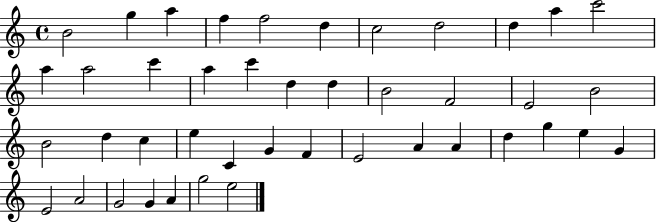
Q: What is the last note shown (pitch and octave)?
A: E5